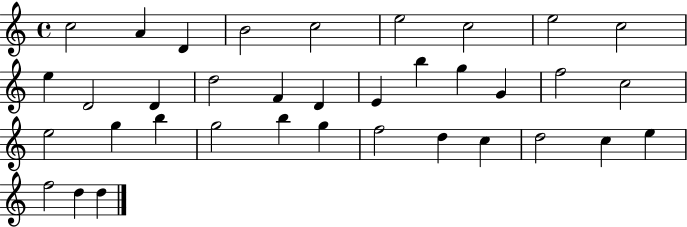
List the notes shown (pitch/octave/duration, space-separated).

C5/h A4/q D4/q B4/h C5/h E5/h C5/h E5/h C5/h E5/q D4/h D4/q D5/h F4/q D4/q E4/q B5/q G5/q G4/q F5/h C5/h E5/h G5/q B5/q G5/h B5/q G5/q F5/h D5/q C5/q D5/h C5/q E5/q F5/h D5/q D5/q